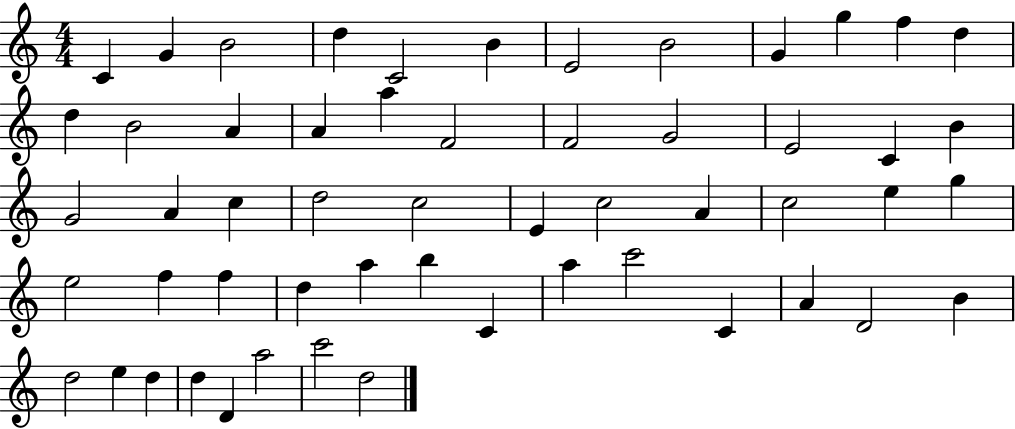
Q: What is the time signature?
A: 4/4